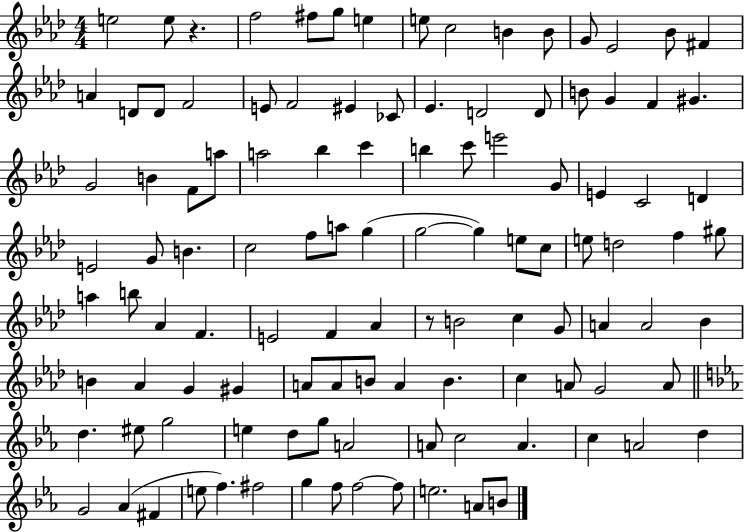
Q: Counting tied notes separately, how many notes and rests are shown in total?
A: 112